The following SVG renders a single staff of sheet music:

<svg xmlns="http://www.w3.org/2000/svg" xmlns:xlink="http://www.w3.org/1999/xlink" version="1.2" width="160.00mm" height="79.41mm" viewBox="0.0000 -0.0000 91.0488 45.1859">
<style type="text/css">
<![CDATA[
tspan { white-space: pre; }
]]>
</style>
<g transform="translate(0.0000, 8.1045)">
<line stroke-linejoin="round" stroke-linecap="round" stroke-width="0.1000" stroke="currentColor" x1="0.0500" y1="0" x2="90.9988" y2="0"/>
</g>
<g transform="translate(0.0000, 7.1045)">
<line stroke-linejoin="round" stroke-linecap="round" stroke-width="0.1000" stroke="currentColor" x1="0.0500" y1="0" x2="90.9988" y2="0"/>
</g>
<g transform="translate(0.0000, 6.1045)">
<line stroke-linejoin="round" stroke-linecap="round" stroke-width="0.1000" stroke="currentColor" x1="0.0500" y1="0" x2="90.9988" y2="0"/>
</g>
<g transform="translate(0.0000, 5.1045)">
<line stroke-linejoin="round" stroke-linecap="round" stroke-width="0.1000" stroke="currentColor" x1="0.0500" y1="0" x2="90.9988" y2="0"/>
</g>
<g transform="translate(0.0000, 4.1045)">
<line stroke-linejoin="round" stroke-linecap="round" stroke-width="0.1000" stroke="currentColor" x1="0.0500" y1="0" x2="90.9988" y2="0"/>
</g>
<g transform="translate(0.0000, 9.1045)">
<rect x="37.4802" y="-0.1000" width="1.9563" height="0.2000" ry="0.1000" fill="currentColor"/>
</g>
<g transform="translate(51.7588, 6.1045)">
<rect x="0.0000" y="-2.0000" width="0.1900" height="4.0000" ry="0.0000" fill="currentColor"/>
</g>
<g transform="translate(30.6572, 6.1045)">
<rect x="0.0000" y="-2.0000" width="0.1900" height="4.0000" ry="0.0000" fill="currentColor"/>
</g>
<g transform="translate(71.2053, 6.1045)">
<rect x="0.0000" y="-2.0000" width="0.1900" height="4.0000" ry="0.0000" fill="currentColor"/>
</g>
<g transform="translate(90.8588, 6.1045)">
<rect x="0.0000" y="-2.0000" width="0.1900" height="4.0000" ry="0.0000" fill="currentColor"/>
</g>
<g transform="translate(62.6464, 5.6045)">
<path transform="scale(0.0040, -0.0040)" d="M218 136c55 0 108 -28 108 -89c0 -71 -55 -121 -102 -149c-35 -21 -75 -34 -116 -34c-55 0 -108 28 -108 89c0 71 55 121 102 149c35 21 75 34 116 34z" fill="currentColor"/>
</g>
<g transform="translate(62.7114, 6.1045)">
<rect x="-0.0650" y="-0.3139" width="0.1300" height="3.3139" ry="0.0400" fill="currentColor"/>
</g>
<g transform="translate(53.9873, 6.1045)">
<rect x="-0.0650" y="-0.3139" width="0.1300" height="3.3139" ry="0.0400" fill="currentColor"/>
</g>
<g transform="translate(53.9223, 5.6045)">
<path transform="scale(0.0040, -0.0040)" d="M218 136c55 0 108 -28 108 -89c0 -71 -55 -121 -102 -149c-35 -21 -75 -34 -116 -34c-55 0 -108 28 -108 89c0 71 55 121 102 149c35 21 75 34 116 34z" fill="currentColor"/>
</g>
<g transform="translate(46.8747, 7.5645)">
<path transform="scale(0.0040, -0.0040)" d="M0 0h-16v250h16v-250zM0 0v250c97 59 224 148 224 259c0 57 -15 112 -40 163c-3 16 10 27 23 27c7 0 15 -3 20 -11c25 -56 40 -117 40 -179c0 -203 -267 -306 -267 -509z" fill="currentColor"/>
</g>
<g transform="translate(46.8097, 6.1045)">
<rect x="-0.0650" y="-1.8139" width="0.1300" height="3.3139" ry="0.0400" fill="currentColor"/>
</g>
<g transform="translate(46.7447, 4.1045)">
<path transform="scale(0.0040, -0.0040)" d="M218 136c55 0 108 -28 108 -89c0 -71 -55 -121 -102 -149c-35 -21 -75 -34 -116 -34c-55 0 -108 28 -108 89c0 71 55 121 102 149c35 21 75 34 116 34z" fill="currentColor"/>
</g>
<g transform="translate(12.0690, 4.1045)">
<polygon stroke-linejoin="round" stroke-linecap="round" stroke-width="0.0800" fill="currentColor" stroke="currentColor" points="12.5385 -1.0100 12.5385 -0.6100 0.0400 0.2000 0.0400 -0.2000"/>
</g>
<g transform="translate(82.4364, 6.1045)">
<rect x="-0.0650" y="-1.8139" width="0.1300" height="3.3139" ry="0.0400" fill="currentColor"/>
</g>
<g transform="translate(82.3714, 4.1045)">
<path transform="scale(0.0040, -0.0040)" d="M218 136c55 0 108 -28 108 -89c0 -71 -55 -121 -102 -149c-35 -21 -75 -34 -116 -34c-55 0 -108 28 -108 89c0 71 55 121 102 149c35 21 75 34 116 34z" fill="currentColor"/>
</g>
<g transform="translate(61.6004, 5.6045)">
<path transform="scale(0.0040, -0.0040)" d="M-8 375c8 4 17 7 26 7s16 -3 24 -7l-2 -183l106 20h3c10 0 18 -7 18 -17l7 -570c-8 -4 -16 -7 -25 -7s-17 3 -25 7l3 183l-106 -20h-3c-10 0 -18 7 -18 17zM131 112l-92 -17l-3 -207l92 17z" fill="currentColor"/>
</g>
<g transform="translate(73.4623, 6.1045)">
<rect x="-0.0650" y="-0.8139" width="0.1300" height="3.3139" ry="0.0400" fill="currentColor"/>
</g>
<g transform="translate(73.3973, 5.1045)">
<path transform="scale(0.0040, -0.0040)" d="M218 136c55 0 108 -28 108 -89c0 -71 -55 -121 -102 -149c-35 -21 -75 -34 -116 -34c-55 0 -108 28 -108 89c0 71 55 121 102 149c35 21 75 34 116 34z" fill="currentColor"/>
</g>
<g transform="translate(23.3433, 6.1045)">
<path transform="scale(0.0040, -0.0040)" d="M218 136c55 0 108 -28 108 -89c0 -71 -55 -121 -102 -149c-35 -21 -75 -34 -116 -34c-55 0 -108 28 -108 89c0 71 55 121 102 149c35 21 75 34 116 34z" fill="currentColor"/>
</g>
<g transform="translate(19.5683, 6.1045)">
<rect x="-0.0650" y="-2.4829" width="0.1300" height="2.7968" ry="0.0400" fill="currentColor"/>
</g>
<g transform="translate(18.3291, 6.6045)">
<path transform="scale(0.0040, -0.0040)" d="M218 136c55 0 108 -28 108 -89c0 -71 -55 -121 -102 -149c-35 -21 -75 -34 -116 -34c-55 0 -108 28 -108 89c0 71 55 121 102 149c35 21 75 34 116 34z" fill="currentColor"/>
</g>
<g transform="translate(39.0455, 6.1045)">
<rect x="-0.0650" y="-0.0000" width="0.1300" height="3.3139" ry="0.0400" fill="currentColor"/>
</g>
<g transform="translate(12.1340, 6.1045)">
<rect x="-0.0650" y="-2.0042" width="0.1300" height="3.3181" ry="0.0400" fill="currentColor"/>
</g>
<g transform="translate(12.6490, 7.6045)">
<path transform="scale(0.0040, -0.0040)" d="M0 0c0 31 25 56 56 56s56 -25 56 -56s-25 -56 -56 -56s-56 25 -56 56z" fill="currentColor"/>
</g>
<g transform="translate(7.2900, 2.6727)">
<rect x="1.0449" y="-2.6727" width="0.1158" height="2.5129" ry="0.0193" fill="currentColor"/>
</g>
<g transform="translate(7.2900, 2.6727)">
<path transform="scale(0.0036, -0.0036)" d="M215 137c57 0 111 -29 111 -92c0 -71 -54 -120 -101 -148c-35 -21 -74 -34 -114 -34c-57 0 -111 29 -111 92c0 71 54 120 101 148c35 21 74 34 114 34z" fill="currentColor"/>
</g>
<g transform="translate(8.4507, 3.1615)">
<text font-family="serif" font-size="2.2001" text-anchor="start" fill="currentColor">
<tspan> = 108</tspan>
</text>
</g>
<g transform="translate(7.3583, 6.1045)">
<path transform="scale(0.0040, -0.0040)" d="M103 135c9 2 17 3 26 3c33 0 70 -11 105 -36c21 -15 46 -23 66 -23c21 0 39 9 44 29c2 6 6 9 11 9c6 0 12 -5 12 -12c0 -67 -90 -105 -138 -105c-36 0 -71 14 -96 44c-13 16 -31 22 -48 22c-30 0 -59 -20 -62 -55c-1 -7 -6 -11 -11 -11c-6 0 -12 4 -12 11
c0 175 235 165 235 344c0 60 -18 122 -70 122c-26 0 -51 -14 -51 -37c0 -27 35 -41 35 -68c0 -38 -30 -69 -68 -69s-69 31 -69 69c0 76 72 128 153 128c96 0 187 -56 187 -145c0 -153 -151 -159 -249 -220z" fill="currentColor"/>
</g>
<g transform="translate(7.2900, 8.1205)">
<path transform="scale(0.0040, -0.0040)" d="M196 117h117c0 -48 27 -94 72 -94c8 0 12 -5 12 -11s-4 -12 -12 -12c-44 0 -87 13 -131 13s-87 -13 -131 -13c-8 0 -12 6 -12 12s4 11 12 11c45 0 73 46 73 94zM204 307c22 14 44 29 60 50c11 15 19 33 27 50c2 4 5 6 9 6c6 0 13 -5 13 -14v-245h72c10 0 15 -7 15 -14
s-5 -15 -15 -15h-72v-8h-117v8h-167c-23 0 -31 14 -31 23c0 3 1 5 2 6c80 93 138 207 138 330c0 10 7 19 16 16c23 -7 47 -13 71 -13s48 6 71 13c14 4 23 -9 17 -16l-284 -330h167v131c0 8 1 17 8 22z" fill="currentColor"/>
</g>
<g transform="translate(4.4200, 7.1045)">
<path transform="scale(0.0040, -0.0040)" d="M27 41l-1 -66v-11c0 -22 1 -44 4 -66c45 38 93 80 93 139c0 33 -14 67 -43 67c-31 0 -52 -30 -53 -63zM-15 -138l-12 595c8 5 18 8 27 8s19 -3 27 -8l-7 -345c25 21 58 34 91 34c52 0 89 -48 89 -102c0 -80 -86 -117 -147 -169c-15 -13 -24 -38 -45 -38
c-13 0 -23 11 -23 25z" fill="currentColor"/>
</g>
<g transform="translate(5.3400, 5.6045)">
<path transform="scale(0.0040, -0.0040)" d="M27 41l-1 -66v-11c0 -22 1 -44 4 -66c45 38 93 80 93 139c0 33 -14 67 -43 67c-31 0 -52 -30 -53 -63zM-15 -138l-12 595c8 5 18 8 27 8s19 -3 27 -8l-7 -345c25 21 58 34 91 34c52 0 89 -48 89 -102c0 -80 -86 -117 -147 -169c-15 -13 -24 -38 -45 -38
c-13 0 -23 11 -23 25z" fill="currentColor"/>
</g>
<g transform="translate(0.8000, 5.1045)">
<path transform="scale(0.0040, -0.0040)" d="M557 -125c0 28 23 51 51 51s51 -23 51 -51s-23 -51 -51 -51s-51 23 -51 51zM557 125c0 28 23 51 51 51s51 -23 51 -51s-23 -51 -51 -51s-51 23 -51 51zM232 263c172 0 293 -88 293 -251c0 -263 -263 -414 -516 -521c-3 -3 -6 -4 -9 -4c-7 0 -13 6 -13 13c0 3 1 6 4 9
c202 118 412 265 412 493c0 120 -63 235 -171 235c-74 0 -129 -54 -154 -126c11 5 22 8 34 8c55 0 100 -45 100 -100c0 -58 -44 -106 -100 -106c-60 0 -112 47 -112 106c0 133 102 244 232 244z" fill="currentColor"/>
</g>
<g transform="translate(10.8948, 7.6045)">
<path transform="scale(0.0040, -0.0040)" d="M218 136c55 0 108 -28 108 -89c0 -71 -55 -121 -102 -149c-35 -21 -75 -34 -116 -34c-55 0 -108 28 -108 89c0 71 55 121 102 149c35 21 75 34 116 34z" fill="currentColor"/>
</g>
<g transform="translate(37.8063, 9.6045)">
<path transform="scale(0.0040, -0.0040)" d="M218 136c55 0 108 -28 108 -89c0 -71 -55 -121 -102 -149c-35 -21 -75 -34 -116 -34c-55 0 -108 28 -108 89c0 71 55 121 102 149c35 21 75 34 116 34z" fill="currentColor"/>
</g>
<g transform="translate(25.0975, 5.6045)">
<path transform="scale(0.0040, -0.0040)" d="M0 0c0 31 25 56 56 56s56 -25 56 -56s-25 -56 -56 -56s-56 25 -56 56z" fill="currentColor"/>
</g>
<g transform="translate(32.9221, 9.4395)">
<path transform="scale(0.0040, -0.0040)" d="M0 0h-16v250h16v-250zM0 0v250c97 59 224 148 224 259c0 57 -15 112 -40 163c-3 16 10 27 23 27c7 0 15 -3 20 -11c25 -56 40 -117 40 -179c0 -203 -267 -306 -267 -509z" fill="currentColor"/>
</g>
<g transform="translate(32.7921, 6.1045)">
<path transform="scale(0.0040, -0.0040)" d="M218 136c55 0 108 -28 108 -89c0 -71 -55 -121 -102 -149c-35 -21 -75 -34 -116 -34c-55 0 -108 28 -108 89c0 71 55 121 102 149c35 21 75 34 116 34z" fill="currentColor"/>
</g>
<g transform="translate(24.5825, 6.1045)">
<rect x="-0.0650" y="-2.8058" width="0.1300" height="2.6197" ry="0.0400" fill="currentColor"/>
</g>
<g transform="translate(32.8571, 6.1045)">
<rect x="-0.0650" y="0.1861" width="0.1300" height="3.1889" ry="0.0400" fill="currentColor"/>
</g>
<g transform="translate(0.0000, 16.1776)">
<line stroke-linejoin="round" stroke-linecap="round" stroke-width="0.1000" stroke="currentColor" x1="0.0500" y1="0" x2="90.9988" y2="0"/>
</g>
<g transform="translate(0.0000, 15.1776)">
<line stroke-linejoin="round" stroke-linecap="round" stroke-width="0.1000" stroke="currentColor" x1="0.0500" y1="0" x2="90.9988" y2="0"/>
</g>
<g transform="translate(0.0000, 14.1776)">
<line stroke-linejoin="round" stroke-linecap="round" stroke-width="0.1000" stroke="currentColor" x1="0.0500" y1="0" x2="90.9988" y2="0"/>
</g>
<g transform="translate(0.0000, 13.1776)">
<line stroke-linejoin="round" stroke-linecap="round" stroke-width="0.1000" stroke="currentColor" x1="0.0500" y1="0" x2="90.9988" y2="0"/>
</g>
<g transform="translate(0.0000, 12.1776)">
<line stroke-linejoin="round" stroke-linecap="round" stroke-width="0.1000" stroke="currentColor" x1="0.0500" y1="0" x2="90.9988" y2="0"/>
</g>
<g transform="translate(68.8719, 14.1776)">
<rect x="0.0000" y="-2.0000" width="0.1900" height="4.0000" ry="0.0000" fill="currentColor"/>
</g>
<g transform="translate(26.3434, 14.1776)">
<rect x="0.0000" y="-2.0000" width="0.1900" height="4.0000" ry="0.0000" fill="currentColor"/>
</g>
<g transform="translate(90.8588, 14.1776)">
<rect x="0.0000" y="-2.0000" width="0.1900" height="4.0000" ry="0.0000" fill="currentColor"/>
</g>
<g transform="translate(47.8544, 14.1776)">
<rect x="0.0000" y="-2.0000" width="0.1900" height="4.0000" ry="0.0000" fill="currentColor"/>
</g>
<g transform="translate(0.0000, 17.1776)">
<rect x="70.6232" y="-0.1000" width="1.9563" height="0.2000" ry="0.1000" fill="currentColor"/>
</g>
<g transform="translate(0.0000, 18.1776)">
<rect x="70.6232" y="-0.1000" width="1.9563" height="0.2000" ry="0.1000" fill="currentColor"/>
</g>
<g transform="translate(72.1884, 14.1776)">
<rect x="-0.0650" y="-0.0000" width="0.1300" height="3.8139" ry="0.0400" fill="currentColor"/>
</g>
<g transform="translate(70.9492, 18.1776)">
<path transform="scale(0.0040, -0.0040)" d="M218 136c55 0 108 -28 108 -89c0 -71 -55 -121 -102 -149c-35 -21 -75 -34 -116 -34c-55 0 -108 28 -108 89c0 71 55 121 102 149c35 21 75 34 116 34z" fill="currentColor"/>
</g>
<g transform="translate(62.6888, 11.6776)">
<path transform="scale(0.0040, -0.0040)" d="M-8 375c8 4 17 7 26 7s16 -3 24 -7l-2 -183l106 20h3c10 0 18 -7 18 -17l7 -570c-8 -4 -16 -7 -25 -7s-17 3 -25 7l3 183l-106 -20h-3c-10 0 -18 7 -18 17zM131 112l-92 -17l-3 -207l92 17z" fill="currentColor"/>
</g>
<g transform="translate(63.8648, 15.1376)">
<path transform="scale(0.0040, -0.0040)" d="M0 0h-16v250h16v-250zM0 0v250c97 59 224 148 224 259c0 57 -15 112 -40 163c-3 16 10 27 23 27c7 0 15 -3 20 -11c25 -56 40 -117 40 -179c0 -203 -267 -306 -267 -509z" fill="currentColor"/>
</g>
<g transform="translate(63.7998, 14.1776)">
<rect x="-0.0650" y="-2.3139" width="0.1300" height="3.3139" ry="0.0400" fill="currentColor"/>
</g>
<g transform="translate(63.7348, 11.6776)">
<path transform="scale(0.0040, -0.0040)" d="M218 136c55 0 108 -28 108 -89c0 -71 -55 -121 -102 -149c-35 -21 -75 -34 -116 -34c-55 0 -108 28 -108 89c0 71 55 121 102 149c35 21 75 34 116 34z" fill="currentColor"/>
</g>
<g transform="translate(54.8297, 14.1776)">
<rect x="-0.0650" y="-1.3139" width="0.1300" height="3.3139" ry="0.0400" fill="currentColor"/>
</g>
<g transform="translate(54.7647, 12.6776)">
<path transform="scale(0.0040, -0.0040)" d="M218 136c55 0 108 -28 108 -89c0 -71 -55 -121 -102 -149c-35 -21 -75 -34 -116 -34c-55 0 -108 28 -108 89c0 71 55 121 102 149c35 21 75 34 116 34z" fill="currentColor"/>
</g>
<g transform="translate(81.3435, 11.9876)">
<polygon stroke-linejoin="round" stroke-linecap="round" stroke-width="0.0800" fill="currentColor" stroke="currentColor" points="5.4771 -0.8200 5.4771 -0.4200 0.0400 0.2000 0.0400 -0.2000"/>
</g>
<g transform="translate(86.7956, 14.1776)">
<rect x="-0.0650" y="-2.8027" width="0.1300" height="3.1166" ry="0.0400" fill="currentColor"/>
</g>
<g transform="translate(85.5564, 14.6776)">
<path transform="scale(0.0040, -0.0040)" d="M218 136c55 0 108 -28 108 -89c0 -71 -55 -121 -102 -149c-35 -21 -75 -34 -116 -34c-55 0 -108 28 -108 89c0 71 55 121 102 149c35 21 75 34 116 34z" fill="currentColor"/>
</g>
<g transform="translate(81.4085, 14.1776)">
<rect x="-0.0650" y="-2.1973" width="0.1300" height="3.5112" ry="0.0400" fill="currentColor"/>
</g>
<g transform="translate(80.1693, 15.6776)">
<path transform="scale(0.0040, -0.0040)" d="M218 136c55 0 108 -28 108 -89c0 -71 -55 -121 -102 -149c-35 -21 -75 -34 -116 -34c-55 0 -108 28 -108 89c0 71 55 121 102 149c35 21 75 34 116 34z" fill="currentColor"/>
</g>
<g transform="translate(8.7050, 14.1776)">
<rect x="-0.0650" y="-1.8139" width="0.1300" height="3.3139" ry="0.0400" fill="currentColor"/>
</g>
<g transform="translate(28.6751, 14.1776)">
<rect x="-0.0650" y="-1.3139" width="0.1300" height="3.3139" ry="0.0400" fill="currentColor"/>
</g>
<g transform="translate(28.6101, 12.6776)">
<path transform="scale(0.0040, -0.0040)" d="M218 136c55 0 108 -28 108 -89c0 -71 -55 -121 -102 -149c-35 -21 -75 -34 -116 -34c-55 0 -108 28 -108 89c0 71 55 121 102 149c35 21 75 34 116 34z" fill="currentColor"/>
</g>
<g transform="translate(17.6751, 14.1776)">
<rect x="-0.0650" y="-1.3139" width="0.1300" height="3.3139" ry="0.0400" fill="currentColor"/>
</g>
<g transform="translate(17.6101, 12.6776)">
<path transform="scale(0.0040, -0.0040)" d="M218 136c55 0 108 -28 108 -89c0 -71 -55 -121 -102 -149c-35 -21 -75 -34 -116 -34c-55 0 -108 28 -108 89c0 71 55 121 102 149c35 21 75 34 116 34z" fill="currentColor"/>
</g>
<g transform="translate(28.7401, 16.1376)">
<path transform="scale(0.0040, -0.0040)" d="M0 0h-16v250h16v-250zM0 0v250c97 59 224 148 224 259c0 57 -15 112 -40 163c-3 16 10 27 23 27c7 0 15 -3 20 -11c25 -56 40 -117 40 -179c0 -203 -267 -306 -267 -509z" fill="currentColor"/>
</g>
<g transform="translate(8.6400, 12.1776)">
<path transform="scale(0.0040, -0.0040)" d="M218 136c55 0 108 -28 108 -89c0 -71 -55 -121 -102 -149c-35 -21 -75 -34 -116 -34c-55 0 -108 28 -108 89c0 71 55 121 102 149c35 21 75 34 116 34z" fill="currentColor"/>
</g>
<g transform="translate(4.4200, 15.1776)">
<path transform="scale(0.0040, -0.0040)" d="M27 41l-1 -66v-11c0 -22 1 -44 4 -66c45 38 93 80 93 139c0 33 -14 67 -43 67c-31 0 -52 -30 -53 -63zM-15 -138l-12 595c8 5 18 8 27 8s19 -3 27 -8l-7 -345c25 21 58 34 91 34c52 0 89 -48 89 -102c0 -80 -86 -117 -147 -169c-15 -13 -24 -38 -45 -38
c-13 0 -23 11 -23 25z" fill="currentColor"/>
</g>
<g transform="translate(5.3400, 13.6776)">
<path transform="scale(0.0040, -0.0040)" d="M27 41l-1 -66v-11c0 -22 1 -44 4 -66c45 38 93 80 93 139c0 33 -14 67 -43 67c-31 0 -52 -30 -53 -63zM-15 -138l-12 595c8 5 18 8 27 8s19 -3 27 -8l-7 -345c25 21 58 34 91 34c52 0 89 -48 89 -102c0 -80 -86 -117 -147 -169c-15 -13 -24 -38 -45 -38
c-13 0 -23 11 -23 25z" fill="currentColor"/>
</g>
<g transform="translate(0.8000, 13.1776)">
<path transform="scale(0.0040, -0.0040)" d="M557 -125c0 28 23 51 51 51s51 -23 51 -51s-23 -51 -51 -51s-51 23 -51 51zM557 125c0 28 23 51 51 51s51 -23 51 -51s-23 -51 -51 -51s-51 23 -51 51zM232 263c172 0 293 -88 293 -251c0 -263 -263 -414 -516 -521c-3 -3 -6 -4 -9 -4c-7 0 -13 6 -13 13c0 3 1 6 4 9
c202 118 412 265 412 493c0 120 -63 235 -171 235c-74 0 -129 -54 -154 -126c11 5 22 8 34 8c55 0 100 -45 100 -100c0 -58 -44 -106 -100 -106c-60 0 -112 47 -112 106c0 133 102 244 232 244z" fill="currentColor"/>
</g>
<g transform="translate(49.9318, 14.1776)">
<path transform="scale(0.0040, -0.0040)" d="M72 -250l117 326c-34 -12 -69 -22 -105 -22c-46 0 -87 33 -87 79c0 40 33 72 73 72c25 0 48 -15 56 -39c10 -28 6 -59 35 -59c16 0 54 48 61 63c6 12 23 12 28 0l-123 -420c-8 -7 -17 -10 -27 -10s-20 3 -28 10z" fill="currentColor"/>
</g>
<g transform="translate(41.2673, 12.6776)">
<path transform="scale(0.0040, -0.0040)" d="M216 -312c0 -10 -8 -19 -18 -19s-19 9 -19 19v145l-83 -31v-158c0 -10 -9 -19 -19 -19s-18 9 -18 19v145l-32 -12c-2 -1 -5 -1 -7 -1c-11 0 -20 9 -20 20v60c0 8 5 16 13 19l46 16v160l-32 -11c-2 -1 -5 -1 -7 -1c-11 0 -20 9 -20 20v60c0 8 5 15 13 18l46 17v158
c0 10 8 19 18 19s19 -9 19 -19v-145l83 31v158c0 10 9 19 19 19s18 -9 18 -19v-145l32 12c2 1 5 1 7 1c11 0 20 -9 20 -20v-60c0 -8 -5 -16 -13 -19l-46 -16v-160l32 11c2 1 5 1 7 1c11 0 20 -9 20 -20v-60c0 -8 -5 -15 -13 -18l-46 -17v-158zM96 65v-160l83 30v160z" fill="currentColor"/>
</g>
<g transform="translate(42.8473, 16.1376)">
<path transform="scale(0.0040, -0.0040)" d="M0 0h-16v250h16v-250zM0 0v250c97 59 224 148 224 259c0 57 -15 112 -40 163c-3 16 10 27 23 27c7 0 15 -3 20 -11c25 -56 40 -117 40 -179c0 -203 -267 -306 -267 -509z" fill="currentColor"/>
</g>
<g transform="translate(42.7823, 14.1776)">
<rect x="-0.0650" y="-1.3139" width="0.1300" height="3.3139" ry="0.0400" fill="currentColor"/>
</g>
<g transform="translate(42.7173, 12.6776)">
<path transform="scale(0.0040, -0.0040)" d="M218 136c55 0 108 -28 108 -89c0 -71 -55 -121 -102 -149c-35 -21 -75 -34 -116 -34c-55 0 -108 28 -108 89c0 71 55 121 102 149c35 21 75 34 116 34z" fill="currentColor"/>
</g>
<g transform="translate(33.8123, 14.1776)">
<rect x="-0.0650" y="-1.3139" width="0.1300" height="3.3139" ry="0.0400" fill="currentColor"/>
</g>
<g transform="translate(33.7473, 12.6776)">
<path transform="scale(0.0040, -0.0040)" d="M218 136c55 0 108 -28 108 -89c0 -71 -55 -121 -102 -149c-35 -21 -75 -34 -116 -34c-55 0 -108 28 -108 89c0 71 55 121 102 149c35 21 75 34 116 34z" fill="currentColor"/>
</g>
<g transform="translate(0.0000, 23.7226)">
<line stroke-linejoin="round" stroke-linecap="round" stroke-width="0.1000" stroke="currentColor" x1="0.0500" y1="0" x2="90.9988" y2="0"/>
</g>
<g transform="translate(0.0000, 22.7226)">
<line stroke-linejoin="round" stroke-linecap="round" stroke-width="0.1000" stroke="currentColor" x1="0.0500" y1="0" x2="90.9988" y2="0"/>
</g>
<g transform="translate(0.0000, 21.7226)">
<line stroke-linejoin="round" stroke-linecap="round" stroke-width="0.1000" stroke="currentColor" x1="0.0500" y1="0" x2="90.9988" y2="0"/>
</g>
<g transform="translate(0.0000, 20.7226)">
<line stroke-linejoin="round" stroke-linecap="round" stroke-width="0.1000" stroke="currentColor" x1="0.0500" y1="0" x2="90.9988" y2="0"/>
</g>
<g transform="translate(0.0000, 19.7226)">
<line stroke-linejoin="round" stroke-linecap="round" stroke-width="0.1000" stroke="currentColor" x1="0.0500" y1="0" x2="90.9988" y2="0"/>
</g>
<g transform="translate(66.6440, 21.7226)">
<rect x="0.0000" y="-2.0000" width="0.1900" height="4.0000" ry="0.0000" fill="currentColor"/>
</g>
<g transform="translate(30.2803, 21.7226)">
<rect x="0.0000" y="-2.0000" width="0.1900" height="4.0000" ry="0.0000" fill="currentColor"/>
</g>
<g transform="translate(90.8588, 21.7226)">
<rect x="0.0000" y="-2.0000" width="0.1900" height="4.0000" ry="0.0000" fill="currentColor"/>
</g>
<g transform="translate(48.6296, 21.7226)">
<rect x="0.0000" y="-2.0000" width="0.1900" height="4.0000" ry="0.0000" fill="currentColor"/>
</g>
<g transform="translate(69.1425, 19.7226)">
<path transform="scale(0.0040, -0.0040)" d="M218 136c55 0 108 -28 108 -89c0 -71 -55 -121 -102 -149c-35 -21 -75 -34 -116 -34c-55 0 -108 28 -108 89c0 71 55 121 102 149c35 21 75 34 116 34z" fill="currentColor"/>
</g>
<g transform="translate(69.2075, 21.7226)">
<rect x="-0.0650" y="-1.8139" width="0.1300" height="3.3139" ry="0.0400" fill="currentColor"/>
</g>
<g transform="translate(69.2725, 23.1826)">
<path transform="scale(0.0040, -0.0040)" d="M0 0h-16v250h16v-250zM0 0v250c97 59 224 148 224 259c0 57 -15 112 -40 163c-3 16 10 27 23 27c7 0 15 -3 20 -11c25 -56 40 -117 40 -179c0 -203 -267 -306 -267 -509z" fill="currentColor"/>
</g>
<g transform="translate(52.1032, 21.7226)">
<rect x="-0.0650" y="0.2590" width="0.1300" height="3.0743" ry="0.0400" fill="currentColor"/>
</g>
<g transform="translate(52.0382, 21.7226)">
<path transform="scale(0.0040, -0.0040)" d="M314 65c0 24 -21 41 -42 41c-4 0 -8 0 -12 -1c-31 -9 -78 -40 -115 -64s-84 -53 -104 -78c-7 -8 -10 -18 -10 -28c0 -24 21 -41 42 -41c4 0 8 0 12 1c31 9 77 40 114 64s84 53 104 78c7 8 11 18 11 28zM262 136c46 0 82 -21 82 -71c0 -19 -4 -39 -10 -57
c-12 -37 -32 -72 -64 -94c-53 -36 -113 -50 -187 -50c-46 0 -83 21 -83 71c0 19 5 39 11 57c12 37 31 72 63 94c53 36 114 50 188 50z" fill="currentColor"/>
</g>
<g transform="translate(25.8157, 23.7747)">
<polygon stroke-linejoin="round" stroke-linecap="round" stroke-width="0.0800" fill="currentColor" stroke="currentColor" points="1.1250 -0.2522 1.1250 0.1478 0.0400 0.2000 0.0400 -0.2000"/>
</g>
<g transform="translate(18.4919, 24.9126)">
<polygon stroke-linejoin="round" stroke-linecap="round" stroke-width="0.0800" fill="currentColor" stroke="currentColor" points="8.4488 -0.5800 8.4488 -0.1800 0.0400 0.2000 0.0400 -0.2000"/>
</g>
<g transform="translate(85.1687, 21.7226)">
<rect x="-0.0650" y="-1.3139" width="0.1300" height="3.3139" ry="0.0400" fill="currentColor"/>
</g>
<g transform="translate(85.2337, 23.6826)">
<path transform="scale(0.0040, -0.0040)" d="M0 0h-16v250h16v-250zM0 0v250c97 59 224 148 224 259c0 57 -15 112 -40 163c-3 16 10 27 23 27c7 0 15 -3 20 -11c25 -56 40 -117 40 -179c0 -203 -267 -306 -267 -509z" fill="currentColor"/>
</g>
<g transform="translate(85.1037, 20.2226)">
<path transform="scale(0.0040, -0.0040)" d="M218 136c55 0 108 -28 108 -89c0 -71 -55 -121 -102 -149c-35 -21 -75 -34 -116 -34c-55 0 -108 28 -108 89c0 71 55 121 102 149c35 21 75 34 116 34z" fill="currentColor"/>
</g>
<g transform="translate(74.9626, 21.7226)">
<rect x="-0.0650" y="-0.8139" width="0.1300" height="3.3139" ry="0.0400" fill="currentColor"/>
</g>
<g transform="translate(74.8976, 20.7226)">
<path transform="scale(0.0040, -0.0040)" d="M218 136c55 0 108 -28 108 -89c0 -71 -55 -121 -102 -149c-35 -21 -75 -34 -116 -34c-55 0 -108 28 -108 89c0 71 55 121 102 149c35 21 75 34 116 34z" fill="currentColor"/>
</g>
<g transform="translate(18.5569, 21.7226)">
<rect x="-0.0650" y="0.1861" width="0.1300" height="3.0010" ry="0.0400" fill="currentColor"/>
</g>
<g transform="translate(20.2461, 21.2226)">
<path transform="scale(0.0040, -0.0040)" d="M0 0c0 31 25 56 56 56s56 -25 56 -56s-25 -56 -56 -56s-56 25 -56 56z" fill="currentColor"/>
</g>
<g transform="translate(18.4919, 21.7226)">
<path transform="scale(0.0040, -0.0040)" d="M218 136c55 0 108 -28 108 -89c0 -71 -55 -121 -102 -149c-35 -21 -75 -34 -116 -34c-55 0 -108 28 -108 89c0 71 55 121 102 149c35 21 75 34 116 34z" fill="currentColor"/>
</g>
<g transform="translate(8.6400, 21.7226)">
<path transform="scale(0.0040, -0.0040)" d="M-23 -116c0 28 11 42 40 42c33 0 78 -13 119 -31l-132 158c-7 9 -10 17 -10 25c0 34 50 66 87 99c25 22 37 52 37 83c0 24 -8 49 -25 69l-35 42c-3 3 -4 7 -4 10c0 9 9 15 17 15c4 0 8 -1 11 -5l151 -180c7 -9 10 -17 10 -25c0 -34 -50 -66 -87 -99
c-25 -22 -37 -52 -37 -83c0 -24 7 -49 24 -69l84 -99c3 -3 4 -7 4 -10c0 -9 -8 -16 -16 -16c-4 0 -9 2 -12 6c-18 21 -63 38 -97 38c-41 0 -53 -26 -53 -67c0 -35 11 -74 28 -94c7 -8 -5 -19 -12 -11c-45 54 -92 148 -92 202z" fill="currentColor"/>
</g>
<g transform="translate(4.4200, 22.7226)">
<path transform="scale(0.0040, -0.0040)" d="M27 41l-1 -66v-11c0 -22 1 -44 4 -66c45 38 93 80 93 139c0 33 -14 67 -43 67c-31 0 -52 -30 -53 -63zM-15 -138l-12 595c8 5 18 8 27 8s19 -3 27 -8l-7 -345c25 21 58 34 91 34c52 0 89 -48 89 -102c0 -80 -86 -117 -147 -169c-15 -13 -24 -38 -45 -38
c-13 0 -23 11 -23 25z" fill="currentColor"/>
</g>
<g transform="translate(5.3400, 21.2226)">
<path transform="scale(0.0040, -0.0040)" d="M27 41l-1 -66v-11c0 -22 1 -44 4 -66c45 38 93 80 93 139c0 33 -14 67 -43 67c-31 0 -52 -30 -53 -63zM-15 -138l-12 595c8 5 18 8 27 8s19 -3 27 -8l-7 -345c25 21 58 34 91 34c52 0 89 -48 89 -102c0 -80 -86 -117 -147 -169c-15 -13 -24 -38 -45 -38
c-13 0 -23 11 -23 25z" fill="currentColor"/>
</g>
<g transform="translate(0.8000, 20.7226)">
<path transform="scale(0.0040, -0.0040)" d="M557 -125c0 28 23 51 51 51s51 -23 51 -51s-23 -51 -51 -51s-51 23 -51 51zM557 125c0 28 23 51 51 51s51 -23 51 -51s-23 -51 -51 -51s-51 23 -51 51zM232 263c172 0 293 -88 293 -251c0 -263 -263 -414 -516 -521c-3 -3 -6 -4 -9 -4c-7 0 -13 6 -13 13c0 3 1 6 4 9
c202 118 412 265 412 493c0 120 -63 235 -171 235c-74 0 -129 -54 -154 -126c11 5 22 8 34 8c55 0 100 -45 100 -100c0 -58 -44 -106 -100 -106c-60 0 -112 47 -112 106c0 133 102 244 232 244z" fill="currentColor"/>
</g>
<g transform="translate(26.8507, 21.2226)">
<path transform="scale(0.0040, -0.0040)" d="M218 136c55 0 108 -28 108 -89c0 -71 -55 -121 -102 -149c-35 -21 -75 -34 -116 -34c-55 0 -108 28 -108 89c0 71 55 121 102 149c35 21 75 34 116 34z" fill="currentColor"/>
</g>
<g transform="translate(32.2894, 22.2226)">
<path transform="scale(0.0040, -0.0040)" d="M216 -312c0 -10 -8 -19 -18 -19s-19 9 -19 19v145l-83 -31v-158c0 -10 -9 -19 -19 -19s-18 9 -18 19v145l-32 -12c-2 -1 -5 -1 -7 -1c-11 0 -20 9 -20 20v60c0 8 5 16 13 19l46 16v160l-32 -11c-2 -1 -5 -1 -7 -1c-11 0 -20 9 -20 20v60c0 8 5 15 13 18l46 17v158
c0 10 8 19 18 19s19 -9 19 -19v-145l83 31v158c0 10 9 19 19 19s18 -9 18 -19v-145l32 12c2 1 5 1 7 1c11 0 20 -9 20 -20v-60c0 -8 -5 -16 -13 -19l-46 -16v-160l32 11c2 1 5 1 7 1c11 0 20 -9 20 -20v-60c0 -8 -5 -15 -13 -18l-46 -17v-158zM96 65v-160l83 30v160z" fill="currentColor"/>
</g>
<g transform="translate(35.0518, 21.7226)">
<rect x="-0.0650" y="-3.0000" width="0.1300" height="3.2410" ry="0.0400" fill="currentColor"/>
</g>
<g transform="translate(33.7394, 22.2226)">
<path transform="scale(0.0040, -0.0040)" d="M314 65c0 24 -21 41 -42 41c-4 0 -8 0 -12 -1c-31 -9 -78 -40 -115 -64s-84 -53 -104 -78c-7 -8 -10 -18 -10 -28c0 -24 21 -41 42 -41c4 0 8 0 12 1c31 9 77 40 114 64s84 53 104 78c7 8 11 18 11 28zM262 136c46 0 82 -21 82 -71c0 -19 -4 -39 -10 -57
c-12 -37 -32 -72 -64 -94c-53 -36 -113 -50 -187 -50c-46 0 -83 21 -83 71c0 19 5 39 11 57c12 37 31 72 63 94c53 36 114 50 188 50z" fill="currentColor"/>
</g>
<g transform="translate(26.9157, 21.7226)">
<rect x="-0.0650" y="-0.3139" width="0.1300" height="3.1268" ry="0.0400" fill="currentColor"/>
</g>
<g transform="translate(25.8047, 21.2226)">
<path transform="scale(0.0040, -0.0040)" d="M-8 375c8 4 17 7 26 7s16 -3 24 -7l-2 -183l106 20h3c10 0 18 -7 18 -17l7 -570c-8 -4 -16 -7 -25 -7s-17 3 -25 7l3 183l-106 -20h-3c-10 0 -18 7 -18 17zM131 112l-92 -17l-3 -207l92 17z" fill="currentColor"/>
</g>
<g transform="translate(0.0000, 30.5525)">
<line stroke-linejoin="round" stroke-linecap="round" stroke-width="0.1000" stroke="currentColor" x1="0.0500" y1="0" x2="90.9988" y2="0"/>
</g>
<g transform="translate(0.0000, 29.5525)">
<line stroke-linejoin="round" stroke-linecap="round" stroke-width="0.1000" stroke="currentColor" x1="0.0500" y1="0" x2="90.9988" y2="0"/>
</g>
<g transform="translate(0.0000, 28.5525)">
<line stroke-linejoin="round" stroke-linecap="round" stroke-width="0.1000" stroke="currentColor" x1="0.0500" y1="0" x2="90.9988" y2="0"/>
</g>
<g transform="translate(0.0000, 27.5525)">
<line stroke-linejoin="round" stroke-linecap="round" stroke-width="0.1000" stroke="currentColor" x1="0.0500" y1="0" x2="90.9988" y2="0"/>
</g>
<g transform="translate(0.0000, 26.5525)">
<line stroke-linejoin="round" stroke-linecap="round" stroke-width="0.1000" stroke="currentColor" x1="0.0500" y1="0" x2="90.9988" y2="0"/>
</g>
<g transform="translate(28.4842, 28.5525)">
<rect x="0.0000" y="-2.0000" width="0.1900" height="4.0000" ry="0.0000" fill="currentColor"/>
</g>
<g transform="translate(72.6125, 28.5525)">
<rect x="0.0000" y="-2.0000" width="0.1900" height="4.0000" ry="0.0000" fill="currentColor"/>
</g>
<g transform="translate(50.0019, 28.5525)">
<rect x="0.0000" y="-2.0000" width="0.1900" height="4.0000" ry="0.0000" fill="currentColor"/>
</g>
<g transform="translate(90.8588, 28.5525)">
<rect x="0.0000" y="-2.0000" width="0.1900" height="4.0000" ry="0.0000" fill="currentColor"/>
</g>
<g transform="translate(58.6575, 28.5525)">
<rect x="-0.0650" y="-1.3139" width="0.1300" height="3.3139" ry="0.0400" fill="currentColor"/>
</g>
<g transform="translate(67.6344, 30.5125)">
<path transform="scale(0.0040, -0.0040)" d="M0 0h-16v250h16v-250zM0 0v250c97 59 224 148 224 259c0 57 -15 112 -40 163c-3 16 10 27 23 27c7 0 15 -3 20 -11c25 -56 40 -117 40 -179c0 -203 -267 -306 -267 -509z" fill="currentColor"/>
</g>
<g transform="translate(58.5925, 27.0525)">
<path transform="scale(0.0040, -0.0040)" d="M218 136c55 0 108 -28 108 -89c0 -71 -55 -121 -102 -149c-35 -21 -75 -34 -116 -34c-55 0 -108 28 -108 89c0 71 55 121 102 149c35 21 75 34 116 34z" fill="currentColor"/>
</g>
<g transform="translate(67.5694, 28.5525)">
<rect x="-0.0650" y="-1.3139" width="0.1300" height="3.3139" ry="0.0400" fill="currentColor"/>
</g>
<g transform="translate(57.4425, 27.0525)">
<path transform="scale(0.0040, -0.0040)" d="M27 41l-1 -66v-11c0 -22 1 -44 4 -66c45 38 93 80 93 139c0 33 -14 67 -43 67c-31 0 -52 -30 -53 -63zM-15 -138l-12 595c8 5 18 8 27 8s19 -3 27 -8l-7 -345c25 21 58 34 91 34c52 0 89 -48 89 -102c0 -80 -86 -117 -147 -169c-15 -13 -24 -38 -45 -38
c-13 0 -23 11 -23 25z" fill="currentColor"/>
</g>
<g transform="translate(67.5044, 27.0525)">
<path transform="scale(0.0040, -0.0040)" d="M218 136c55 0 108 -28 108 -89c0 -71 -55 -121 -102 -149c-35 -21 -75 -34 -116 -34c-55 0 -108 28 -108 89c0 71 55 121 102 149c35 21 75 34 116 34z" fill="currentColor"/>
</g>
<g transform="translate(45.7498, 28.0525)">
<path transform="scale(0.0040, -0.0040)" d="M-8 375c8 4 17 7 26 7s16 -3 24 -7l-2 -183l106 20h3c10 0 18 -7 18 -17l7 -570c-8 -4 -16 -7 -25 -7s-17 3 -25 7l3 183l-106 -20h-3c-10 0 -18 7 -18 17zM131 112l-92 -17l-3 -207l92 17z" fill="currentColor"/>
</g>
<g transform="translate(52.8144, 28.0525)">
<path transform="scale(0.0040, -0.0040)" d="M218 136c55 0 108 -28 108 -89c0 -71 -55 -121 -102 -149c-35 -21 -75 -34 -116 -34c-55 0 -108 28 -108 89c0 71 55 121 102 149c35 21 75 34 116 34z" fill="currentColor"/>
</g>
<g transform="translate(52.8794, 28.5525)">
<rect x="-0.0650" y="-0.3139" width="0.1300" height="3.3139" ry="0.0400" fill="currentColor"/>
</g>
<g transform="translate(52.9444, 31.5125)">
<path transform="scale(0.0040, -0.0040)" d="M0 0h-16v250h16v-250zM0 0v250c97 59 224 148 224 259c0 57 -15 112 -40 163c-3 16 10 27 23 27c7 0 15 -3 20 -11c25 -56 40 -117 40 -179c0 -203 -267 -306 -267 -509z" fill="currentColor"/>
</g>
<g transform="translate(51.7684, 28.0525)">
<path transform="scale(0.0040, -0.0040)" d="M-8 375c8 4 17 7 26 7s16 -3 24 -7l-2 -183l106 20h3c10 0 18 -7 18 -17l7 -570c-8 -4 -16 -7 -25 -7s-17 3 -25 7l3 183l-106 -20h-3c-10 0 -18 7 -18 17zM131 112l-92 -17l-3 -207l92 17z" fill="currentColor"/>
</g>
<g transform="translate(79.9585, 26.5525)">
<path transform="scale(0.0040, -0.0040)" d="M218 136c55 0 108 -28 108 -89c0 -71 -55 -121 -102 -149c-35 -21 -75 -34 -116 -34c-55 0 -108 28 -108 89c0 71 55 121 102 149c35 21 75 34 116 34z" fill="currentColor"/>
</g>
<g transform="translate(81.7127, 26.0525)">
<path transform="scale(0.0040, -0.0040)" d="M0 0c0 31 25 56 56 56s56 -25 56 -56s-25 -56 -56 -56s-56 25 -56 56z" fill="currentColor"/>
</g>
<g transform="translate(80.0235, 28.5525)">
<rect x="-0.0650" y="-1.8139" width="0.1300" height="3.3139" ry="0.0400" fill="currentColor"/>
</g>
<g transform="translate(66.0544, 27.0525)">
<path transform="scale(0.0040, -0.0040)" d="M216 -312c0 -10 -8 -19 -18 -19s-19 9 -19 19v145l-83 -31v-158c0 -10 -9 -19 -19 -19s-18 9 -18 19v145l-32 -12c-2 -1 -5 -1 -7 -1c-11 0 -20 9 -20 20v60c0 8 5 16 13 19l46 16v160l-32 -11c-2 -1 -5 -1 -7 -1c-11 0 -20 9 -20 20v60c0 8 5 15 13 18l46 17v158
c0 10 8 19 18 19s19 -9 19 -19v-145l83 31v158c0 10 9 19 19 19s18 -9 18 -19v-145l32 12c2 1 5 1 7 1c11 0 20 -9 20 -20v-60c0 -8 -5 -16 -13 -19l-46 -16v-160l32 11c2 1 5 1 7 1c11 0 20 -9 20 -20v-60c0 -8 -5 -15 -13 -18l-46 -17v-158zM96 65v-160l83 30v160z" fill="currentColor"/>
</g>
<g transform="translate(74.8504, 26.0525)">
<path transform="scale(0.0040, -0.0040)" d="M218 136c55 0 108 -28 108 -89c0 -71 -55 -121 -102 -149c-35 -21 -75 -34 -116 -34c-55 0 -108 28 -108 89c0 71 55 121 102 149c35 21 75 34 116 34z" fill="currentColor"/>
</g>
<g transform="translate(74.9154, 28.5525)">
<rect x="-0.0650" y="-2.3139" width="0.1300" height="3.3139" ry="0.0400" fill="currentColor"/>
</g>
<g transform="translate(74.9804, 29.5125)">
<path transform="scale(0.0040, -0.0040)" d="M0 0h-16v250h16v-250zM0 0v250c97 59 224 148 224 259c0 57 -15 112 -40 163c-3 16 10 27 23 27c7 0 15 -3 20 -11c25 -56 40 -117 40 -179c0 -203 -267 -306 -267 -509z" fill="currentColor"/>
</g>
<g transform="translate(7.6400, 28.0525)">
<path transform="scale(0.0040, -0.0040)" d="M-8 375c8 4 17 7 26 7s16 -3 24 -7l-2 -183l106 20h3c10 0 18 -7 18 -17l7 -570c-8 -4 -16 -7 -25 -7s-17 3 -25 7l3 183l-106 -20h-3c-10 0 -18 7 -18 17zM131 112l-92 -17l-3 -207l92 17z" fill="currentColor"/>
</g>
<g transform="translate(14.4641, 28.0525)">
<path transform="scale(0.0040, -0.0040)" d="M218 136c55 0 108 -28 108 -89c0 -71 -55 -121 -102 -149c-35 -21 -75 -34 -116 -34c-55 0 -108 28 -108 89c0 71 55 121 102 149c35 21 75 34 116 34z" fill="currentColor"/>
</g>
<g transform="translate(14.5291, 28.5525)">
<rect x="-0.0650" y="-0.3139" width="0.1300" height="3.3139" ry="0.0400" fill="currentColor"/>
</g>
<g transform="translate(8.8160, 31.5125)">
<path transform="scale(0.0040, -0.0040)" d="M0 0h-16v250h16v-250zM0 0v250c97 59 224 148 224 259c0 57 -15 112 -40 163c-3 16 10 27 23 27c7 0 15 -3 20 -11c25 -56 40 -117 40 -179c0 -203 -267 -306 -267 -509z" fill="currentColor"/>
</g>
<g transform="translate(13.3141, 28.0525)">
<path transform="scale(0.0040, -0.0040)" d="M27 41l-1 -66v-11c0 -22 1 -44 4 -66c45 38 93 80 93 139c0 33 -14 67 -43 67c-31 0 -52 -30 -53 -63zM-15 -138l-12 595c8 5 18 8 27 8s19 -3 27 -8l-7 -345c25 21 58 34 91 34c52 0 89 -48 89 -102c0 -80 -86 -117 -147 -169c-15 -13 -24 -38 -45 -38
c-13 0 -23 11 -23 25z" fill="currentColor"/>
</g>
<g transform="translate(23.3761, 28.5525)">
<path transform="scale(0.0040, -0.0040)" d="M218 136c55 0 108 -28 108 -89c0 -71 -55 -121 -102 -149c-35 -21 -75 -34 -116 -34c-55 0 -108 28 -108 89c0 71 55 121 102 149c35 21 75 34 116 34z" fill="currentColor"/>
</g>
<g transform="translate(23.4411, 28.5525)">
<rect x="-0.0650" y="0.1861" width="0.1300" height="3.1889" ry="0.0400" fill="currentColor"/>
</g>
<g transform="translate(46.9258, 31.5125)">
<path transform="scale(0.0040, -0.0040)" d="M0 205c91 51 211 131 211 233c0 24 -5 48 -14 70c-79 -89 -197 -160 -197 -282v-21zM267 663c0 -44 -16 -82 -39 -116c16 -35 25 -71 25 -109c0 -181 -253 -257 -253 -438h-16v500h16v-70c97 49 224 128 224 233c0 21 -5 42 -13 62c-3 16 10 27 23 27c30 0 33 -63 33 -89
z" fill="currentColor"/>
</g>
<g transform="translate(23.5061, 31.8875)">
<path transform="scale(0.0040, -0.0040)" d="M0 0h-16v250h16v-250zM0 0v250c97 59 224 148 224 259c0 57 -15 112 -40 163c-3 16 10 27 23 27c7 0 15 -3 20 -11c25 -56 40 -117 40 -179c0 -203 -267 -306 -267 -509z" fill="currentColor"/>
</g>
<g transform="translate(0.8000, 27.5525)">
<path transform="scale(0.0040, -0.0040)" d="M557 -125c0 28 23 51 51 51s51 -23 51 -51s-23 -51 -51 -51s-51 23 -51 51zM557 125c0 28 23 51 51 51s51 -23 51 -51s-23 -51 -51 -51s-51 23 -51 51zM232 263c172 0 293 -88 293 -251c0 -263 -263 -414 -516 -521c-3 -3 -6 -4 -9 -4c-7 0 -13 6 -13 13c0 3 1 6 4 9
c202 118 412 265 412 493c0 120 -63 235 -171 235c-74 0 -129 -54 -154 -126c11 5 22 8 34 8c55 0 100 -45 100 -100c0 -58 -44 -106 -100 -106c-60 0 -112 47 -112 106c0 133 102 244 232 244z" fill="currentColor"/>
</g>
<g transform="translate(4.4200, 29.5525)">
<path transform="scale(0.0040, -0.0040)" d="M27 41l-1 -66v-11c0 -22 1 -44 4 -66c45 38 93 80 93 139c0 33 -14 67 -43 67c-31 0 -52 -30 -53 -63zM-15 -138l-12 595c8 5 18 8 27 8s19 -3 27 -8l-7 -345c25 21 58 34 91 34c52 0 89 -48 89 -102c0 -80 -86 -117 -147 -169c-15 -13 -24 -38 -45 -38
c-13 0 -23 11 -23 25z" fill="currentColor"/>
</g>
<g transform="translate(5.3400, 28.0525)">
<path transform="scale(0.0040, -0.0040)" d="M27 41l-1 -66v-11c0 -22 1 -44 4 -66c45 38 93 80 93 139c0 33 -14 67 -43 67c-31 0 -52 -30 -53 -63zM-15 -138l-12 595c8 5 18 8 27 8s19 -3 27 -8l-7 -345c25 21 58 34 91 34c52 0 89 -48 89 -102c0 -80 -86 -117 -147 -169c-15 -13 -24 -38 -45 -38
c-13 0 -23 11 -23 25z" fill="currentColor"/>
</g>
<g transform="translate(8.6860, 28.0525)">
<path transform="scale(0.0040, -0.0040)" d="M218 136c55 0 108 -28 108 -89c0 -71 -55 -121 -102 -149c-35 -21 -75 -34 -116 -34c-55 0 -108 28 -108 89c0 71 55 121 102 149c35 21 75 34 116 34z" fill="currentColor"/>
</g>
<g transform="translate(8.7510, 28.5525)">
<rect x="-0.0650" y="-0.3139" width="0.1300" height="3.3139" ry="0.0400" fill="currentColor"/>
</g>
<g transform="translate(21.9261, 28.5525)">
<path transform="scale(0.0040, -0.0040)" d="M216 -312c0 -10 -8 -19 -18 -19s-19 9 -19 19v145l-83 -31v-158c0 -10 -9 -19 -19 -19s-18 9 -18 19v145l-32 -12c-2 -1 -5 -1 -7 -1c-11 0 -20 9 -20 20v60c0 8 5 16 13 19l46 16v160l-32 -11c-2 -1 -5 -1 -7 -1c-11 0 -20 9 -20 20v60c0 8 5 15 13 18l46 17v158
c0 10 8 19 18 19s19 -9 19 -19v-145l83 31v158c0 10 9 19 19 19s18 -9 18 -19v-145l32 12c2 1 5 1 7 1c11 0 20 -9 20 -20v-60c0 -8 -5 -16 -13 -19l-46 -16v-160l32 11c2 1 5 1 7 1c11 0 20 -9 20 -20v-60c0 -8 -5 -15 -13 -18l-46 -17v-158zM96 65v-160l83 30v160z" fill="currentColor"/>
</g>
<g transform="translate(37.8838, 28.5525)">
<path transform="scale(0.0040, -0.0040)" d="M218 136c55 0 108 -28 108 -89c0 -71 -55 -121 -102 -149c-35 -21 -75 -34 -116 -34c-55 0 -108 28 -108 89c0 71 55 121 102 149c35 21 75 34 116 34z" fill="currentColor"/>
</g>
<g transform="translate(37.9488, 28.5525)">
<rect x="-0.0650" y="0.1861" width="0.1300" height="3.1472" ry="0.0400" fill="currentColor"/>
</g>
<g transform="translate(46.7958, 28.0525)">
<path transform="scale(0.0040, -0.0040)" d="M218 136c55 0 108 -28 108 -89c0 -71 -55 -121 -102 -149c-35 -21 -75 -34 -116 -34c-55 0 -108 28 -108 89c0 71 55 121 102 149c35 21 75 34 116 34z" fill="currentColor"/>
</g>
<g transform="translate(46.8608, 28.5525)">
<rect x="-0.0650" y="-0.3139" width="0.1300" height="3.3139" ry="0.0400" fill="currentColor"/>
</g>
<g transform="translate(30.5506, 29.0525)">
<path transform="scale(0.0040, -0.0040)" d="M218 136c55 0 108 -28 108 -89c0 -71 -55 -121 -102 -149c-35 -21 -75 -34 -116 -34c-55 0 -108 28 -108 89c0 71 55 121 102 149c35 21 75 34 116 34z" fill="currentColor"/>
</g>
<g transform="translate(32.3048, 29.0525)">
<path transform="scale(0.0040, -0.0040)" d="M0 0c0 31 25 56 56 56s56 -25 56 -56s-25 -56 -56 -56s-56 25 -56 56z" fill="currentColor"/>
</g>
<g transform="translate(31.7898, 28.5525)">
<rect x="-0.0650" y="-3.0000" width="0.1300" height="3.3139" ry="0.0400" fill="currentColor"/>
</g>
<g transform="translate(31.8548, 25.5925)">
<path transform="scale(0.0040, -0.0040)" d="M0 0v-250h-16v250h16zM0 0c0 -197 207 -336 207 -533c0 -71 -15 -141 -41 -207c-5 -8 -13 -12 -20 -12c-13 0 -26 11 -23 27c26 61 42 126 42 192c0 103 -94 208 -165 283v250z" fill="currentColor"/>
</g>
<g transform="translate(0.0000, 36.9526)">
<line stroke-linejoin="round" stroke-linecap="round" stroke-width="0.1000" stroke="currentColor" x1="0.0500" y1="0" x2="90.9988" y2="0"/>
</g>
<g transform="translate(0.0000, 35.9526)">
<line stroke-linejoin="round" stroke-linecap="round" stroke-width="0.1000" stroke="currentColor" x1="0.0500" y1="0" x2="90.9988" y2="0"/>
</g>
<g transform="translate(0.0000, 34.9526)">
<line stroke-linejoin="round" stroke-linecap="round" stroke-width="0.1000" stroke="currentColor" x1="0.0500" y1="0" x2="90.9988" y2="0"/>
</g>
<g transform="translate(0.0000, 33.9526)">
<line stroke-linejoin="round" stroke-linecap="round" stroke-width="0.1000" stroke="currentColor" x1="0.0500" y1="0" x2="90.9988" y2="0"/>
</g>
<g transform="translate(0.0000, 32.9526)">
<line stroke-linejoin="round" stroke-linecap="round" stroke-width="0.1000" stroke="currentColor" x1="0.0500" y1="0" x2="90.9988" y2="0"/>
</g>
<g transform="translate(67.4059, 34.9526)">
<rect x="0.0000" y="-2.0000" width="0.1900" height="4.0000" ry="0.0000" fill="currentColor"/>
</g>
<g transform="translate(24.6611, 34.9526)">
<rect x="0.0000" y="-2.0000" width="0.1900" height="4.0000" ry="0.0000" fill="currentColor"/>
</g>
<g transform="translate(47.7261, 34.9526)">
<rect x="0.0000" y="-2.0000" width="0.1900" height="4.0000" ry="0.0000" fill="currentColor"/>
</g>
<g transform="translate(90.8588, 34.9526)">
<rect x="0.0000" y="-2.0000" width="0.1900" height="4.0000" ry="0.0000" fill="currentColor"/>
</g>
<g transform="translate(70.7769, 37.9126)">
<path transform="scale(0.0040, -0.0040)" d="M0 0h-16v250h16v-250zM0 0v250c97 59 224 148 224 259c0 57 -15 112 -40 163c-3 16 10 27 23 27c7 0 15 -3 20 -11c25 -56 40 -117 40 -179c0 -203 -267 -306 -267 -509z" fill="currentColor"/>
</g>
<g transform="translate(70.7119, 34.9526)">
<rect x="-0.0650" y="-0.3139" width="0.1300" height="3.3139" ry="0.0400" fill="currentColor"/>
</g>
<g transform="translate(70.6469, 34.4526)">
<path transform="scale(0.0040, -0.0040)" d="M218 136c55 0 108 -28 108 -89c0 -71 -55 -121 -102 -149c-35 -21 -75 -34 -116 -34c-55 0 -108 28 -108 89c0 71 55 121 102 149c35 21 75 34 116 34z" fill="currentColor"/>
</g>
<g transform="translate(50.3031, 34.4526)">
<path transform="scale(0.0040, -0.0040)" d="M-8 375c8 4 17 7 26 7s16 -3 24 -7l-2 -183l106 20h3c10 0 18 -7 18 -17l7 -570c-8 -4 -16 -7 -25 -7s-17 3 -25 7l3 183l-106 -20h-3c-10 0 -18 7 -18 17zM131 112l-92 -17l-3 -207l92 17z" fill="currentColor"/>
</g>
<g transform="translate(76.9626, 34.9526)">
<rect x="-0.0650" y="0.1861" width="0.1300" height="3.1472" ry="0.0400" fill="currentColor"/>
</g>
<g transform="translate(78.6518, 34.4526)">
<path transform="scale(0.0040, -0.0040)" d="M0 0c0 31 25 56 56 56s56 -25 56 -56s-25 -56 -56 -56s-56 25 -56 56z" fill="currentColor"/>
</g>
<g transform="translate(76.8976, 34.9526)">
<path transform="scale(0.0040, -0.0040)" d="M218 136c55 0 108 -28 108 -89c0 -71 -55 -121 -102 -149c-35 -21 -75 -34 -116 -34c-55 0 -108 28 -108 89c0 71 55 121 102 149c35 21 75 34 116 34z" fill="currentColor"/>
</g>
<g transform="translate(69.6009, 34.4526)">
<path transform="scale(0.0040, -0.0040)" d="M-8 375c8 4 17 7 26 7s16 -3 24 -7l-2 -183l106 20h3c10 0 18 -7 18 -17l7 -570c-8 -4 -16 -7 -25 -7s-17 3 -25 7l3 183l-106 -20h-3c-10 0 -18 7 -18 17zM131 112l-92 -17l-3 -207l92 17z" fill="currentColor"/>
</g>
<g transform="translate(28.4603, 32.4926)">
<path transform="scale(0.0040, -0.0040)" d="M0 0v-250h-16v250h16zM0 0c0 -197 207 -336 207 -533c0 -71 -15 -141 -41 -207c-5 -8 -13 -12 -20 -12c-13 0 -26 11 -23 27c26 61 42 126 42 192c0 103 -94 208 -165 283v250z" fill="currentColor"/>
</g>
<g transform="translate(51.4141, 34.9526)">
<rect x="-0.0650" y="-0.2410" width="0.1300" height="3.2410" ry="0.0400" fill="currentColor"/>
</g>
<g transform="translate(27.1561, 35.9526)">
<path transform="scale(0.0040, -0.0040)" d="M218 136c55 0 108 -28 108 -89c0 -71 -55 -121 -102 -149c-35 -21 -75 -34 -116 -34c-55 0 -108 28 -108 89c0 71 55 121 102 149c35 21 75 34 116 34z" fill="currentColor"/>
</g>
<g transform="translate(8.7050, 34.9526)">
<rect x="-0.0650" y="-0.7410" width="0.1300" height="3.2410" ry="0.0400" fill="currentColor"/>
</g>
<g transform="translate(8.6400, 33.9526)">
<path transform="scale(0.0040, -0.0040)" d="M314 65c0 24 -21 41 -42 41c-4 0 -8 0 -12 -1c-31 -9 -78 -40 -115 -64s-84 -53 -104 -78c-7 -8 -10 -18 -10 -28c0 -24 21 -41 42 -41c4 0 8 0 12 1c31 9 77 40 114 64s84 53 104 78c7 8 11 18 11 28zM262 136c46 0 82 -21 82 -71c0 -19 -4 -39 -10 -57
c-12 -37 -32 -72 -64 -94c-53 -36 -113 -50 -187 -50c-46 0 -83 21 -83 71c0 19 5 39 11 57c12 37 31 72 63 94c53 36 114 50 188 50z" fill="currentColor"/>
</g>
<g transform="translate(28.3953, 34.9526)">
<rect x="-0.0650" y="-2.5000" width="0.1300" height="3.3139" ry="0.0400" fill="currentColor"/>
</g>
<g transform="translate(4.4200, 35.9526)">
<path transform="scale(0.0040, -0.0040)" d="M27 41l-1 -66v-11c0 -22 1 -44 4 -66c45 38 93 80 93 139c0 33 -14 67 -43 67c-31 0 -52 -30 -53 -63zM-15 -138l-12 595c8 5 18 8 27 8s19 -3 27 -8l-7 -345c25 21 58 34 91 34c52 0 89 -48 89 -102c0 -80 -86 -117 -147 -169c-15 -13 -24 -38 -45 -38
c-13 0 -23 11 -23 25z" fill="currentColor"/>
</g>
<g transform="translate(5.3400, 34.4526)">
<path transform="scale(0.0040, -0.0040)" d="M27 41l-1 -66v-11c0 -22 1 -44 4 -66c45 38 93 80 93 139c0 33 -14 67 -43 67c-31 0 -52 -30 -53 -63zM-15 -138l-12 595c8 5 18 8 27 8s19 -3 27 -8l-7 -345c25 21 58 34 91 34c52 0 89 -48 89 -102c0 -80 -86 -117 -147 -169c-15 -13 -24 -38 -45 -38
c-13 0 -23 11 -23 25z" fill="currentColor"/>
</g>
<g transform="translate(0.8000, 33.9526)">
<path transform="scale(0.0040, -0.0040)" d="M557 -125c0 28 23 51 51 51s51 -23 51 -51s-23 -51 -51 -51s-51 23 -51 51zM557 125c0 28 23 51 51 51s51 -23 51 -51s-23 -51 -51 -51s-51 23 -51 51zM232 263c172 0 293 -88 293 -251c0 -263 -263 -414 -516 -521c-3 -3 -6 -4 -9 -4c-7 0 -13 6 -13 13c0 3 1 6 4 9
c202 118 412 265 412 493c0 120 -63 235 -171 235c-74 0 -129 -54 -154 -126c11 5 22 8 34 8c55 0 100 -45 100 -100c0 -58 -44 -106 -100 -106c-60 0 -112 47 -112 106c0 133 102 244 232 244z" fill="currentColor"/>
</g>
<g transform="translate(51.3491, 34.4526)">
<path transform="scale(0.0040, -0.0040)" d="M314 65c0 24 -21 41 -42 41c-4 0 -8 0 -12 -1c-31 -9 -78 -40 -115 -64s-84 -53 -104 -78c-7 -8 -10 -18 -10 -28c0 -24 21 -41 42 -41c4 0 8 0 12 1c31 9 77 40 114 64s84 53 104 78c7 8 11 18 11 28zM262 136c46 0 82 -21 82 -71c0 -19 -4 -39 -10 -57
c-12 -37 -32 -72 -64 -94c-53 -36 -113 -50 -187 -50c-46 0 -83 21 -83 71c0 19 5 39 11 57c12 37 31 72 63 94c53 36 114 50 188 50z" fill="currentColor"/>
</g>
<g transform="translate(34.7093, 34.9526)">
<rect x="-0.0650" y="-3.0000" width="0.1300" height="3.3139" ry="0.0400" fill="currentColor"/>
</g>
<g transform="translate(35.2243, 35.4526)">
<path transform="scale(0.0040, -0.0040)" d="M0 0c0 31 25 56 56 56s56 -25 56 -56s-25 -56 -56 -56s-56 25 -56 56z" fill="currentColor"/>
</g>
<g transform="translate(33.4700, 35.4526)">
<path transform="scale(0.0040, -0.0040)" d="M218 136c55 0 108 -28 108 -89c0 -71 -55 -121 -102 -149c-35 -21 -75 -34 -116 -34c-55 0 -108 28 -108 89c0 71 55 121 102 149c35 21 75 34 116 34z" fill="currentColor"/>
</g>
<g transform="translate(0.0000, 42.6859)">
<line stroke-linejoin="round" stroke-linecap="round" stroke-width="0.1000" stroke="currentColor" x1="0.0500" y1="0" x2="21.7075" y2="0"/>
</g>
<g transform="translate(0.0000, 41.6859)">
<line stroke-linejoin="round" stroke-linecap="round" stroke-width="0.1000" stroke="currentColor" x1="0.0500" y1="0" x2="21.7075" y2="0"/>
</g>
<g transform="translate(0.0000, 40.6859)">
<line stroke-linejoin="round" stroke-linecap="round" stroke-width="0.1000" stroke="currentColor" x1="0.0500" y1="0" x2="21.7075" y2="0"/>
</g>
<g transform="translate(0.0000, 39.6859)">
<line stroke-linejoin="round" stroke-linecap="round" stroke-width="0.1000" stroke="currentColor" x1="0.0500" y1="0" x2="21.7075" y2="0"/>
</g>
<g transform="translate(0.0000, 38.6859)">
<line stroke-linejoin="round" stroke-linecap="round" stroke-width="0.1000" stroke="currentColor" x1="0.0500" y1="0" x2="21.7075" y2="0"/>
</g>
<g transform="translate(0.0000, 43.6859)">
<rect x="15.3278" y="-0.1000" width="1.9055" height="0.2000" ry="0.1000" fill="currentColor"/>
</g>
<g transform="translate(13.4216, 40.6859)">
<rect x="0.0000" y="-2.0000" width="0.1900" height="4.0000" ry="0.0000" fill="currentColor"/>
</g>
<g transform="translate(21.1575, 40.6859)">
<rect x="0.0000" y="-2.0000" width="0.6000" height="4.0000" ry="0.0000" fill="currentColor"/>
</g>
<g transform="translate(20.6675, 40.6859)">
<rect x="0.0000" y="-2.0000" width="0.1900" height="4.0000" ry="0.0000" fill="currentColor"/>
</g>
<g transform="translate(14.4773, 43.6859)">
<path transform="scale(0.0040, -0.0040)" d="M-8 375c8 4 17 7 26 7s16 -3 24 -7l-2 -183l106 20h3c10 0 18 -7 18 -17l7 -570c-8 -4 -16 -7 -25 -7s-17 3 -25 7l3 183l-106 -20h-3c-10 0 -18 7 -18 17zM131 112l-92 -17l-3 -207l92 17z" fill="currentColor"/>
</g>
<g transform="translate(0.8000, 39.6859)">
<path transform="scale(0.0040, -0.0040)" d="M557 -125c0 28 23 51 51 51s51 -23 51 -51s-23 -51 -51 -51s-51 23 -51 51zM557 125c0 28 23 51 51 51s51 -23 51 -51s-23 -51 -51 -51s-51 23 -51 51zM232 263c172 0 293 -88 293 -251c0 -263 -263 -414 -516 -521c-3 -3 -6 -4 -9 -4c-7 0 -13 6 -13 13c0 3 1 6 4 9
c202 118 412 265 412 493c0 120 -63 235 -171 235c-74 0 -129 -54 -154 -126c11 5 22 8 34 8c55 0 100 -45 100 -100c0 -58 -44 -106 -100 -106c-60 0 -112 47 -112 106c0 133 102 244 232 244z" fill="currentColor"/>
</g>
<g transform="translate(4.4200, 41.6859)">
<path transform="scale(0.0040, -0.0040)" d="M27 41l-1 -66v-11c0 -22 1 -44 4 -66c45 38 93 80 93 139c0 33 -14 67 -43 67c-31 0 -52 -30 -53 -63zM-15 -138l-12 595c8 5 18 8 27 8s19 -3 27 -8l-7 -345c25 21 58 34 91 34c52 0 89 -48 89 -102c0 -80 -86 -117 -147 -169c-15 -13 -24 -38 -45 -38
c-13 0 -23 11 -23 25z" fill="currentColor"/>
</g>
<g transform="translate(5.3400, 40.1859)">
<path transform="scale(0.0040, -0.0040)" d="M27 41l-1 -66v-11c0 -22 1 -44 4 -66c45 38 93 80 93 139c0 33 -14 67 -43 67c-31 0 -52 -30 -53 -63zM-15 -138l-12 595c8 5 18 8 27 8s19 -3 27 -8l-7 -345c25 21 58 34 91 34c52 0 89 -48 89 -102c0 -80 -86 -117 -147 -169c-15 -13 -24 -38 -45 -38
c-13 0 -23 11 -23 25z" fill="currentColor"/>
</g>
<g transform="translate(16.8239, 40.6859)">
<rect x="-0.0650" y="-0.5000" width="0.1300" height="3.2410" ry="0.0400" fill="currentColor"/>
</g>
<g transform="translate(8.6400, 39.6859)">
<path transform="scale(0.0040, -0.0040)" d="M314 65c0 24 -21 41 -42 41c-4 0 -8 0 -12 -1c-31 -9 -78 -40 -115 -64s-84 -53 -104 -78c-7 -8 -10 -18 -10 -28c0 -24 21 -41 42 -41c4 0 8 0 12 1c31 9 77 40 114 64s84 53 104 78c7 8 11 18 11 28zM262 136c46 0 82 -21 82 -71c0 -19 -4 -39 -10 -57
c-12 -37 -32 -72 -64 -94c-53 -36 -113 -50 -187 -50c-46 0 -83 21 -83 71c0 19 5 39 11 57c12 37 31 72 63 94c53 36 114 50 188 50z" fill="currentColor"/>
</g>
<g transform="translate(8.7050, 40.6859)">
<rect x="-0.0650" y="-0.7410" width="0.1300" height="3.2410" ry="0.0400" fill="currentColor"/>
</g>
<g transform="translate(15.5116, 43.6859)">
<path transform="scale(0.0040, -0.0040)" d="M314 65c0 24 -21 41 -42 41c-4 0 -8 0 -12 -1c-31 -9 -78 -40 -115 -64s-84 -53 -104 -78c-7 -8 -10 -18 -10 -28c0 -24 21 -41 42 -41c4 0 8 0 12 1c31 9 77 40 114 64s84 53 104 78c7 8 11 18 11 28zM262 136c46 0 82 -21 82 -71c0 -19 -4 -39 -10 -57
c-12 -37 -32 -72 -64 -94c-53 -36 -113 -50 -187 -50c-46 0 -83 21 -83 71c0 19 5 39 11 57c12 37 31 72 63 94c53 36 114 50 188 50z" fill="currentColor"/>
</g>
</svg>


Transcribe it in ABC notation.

X:1
T:
M:2/4
L:1/8
Q:1/4=108
K:Bb clef=bass
A,,3/2 C, D,3/2 | D, D,,2 A, | E,2 =E,2 | F,2 A,2 |
A,2 G,2 | G, G,2 ^G, | z G,2 =B, | C,,2 A,, C, |
z2 D,3/2 =E,/2 | ^C,4 | D,4 | A, F,2 G, |
=E, _E,2 ^D, | C,3/2 D,2 =E,/2 | =E, _G,2 ^G, | B, A,3 |
F,4 | B,, C,3 | =E,4 | =E, D,3 |
F,4 | =E,,4 |]